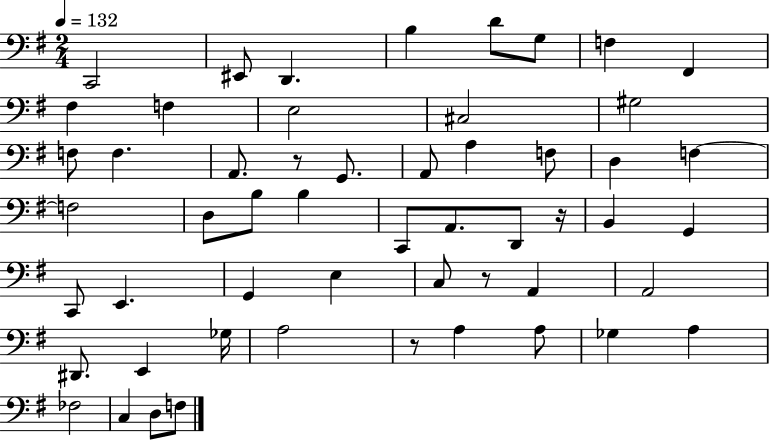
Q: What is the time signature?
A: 2/4